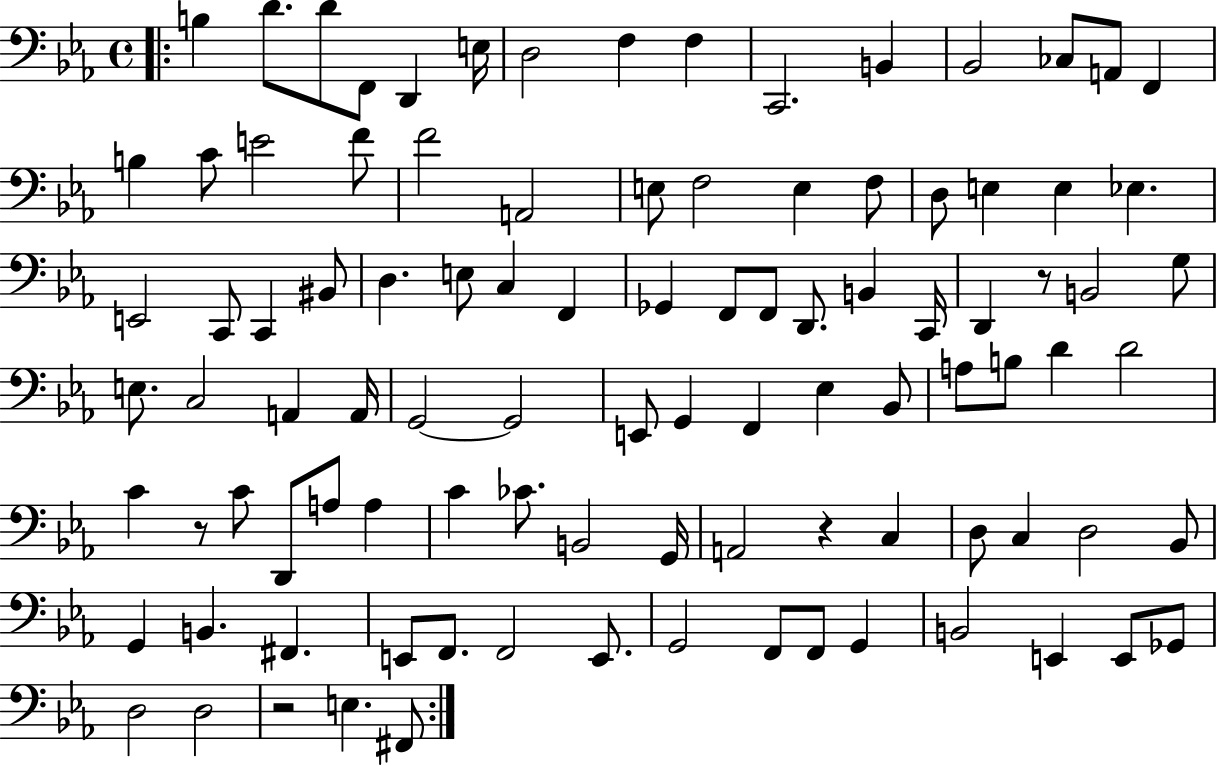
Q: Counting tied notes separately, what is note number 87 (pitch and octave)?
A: G2